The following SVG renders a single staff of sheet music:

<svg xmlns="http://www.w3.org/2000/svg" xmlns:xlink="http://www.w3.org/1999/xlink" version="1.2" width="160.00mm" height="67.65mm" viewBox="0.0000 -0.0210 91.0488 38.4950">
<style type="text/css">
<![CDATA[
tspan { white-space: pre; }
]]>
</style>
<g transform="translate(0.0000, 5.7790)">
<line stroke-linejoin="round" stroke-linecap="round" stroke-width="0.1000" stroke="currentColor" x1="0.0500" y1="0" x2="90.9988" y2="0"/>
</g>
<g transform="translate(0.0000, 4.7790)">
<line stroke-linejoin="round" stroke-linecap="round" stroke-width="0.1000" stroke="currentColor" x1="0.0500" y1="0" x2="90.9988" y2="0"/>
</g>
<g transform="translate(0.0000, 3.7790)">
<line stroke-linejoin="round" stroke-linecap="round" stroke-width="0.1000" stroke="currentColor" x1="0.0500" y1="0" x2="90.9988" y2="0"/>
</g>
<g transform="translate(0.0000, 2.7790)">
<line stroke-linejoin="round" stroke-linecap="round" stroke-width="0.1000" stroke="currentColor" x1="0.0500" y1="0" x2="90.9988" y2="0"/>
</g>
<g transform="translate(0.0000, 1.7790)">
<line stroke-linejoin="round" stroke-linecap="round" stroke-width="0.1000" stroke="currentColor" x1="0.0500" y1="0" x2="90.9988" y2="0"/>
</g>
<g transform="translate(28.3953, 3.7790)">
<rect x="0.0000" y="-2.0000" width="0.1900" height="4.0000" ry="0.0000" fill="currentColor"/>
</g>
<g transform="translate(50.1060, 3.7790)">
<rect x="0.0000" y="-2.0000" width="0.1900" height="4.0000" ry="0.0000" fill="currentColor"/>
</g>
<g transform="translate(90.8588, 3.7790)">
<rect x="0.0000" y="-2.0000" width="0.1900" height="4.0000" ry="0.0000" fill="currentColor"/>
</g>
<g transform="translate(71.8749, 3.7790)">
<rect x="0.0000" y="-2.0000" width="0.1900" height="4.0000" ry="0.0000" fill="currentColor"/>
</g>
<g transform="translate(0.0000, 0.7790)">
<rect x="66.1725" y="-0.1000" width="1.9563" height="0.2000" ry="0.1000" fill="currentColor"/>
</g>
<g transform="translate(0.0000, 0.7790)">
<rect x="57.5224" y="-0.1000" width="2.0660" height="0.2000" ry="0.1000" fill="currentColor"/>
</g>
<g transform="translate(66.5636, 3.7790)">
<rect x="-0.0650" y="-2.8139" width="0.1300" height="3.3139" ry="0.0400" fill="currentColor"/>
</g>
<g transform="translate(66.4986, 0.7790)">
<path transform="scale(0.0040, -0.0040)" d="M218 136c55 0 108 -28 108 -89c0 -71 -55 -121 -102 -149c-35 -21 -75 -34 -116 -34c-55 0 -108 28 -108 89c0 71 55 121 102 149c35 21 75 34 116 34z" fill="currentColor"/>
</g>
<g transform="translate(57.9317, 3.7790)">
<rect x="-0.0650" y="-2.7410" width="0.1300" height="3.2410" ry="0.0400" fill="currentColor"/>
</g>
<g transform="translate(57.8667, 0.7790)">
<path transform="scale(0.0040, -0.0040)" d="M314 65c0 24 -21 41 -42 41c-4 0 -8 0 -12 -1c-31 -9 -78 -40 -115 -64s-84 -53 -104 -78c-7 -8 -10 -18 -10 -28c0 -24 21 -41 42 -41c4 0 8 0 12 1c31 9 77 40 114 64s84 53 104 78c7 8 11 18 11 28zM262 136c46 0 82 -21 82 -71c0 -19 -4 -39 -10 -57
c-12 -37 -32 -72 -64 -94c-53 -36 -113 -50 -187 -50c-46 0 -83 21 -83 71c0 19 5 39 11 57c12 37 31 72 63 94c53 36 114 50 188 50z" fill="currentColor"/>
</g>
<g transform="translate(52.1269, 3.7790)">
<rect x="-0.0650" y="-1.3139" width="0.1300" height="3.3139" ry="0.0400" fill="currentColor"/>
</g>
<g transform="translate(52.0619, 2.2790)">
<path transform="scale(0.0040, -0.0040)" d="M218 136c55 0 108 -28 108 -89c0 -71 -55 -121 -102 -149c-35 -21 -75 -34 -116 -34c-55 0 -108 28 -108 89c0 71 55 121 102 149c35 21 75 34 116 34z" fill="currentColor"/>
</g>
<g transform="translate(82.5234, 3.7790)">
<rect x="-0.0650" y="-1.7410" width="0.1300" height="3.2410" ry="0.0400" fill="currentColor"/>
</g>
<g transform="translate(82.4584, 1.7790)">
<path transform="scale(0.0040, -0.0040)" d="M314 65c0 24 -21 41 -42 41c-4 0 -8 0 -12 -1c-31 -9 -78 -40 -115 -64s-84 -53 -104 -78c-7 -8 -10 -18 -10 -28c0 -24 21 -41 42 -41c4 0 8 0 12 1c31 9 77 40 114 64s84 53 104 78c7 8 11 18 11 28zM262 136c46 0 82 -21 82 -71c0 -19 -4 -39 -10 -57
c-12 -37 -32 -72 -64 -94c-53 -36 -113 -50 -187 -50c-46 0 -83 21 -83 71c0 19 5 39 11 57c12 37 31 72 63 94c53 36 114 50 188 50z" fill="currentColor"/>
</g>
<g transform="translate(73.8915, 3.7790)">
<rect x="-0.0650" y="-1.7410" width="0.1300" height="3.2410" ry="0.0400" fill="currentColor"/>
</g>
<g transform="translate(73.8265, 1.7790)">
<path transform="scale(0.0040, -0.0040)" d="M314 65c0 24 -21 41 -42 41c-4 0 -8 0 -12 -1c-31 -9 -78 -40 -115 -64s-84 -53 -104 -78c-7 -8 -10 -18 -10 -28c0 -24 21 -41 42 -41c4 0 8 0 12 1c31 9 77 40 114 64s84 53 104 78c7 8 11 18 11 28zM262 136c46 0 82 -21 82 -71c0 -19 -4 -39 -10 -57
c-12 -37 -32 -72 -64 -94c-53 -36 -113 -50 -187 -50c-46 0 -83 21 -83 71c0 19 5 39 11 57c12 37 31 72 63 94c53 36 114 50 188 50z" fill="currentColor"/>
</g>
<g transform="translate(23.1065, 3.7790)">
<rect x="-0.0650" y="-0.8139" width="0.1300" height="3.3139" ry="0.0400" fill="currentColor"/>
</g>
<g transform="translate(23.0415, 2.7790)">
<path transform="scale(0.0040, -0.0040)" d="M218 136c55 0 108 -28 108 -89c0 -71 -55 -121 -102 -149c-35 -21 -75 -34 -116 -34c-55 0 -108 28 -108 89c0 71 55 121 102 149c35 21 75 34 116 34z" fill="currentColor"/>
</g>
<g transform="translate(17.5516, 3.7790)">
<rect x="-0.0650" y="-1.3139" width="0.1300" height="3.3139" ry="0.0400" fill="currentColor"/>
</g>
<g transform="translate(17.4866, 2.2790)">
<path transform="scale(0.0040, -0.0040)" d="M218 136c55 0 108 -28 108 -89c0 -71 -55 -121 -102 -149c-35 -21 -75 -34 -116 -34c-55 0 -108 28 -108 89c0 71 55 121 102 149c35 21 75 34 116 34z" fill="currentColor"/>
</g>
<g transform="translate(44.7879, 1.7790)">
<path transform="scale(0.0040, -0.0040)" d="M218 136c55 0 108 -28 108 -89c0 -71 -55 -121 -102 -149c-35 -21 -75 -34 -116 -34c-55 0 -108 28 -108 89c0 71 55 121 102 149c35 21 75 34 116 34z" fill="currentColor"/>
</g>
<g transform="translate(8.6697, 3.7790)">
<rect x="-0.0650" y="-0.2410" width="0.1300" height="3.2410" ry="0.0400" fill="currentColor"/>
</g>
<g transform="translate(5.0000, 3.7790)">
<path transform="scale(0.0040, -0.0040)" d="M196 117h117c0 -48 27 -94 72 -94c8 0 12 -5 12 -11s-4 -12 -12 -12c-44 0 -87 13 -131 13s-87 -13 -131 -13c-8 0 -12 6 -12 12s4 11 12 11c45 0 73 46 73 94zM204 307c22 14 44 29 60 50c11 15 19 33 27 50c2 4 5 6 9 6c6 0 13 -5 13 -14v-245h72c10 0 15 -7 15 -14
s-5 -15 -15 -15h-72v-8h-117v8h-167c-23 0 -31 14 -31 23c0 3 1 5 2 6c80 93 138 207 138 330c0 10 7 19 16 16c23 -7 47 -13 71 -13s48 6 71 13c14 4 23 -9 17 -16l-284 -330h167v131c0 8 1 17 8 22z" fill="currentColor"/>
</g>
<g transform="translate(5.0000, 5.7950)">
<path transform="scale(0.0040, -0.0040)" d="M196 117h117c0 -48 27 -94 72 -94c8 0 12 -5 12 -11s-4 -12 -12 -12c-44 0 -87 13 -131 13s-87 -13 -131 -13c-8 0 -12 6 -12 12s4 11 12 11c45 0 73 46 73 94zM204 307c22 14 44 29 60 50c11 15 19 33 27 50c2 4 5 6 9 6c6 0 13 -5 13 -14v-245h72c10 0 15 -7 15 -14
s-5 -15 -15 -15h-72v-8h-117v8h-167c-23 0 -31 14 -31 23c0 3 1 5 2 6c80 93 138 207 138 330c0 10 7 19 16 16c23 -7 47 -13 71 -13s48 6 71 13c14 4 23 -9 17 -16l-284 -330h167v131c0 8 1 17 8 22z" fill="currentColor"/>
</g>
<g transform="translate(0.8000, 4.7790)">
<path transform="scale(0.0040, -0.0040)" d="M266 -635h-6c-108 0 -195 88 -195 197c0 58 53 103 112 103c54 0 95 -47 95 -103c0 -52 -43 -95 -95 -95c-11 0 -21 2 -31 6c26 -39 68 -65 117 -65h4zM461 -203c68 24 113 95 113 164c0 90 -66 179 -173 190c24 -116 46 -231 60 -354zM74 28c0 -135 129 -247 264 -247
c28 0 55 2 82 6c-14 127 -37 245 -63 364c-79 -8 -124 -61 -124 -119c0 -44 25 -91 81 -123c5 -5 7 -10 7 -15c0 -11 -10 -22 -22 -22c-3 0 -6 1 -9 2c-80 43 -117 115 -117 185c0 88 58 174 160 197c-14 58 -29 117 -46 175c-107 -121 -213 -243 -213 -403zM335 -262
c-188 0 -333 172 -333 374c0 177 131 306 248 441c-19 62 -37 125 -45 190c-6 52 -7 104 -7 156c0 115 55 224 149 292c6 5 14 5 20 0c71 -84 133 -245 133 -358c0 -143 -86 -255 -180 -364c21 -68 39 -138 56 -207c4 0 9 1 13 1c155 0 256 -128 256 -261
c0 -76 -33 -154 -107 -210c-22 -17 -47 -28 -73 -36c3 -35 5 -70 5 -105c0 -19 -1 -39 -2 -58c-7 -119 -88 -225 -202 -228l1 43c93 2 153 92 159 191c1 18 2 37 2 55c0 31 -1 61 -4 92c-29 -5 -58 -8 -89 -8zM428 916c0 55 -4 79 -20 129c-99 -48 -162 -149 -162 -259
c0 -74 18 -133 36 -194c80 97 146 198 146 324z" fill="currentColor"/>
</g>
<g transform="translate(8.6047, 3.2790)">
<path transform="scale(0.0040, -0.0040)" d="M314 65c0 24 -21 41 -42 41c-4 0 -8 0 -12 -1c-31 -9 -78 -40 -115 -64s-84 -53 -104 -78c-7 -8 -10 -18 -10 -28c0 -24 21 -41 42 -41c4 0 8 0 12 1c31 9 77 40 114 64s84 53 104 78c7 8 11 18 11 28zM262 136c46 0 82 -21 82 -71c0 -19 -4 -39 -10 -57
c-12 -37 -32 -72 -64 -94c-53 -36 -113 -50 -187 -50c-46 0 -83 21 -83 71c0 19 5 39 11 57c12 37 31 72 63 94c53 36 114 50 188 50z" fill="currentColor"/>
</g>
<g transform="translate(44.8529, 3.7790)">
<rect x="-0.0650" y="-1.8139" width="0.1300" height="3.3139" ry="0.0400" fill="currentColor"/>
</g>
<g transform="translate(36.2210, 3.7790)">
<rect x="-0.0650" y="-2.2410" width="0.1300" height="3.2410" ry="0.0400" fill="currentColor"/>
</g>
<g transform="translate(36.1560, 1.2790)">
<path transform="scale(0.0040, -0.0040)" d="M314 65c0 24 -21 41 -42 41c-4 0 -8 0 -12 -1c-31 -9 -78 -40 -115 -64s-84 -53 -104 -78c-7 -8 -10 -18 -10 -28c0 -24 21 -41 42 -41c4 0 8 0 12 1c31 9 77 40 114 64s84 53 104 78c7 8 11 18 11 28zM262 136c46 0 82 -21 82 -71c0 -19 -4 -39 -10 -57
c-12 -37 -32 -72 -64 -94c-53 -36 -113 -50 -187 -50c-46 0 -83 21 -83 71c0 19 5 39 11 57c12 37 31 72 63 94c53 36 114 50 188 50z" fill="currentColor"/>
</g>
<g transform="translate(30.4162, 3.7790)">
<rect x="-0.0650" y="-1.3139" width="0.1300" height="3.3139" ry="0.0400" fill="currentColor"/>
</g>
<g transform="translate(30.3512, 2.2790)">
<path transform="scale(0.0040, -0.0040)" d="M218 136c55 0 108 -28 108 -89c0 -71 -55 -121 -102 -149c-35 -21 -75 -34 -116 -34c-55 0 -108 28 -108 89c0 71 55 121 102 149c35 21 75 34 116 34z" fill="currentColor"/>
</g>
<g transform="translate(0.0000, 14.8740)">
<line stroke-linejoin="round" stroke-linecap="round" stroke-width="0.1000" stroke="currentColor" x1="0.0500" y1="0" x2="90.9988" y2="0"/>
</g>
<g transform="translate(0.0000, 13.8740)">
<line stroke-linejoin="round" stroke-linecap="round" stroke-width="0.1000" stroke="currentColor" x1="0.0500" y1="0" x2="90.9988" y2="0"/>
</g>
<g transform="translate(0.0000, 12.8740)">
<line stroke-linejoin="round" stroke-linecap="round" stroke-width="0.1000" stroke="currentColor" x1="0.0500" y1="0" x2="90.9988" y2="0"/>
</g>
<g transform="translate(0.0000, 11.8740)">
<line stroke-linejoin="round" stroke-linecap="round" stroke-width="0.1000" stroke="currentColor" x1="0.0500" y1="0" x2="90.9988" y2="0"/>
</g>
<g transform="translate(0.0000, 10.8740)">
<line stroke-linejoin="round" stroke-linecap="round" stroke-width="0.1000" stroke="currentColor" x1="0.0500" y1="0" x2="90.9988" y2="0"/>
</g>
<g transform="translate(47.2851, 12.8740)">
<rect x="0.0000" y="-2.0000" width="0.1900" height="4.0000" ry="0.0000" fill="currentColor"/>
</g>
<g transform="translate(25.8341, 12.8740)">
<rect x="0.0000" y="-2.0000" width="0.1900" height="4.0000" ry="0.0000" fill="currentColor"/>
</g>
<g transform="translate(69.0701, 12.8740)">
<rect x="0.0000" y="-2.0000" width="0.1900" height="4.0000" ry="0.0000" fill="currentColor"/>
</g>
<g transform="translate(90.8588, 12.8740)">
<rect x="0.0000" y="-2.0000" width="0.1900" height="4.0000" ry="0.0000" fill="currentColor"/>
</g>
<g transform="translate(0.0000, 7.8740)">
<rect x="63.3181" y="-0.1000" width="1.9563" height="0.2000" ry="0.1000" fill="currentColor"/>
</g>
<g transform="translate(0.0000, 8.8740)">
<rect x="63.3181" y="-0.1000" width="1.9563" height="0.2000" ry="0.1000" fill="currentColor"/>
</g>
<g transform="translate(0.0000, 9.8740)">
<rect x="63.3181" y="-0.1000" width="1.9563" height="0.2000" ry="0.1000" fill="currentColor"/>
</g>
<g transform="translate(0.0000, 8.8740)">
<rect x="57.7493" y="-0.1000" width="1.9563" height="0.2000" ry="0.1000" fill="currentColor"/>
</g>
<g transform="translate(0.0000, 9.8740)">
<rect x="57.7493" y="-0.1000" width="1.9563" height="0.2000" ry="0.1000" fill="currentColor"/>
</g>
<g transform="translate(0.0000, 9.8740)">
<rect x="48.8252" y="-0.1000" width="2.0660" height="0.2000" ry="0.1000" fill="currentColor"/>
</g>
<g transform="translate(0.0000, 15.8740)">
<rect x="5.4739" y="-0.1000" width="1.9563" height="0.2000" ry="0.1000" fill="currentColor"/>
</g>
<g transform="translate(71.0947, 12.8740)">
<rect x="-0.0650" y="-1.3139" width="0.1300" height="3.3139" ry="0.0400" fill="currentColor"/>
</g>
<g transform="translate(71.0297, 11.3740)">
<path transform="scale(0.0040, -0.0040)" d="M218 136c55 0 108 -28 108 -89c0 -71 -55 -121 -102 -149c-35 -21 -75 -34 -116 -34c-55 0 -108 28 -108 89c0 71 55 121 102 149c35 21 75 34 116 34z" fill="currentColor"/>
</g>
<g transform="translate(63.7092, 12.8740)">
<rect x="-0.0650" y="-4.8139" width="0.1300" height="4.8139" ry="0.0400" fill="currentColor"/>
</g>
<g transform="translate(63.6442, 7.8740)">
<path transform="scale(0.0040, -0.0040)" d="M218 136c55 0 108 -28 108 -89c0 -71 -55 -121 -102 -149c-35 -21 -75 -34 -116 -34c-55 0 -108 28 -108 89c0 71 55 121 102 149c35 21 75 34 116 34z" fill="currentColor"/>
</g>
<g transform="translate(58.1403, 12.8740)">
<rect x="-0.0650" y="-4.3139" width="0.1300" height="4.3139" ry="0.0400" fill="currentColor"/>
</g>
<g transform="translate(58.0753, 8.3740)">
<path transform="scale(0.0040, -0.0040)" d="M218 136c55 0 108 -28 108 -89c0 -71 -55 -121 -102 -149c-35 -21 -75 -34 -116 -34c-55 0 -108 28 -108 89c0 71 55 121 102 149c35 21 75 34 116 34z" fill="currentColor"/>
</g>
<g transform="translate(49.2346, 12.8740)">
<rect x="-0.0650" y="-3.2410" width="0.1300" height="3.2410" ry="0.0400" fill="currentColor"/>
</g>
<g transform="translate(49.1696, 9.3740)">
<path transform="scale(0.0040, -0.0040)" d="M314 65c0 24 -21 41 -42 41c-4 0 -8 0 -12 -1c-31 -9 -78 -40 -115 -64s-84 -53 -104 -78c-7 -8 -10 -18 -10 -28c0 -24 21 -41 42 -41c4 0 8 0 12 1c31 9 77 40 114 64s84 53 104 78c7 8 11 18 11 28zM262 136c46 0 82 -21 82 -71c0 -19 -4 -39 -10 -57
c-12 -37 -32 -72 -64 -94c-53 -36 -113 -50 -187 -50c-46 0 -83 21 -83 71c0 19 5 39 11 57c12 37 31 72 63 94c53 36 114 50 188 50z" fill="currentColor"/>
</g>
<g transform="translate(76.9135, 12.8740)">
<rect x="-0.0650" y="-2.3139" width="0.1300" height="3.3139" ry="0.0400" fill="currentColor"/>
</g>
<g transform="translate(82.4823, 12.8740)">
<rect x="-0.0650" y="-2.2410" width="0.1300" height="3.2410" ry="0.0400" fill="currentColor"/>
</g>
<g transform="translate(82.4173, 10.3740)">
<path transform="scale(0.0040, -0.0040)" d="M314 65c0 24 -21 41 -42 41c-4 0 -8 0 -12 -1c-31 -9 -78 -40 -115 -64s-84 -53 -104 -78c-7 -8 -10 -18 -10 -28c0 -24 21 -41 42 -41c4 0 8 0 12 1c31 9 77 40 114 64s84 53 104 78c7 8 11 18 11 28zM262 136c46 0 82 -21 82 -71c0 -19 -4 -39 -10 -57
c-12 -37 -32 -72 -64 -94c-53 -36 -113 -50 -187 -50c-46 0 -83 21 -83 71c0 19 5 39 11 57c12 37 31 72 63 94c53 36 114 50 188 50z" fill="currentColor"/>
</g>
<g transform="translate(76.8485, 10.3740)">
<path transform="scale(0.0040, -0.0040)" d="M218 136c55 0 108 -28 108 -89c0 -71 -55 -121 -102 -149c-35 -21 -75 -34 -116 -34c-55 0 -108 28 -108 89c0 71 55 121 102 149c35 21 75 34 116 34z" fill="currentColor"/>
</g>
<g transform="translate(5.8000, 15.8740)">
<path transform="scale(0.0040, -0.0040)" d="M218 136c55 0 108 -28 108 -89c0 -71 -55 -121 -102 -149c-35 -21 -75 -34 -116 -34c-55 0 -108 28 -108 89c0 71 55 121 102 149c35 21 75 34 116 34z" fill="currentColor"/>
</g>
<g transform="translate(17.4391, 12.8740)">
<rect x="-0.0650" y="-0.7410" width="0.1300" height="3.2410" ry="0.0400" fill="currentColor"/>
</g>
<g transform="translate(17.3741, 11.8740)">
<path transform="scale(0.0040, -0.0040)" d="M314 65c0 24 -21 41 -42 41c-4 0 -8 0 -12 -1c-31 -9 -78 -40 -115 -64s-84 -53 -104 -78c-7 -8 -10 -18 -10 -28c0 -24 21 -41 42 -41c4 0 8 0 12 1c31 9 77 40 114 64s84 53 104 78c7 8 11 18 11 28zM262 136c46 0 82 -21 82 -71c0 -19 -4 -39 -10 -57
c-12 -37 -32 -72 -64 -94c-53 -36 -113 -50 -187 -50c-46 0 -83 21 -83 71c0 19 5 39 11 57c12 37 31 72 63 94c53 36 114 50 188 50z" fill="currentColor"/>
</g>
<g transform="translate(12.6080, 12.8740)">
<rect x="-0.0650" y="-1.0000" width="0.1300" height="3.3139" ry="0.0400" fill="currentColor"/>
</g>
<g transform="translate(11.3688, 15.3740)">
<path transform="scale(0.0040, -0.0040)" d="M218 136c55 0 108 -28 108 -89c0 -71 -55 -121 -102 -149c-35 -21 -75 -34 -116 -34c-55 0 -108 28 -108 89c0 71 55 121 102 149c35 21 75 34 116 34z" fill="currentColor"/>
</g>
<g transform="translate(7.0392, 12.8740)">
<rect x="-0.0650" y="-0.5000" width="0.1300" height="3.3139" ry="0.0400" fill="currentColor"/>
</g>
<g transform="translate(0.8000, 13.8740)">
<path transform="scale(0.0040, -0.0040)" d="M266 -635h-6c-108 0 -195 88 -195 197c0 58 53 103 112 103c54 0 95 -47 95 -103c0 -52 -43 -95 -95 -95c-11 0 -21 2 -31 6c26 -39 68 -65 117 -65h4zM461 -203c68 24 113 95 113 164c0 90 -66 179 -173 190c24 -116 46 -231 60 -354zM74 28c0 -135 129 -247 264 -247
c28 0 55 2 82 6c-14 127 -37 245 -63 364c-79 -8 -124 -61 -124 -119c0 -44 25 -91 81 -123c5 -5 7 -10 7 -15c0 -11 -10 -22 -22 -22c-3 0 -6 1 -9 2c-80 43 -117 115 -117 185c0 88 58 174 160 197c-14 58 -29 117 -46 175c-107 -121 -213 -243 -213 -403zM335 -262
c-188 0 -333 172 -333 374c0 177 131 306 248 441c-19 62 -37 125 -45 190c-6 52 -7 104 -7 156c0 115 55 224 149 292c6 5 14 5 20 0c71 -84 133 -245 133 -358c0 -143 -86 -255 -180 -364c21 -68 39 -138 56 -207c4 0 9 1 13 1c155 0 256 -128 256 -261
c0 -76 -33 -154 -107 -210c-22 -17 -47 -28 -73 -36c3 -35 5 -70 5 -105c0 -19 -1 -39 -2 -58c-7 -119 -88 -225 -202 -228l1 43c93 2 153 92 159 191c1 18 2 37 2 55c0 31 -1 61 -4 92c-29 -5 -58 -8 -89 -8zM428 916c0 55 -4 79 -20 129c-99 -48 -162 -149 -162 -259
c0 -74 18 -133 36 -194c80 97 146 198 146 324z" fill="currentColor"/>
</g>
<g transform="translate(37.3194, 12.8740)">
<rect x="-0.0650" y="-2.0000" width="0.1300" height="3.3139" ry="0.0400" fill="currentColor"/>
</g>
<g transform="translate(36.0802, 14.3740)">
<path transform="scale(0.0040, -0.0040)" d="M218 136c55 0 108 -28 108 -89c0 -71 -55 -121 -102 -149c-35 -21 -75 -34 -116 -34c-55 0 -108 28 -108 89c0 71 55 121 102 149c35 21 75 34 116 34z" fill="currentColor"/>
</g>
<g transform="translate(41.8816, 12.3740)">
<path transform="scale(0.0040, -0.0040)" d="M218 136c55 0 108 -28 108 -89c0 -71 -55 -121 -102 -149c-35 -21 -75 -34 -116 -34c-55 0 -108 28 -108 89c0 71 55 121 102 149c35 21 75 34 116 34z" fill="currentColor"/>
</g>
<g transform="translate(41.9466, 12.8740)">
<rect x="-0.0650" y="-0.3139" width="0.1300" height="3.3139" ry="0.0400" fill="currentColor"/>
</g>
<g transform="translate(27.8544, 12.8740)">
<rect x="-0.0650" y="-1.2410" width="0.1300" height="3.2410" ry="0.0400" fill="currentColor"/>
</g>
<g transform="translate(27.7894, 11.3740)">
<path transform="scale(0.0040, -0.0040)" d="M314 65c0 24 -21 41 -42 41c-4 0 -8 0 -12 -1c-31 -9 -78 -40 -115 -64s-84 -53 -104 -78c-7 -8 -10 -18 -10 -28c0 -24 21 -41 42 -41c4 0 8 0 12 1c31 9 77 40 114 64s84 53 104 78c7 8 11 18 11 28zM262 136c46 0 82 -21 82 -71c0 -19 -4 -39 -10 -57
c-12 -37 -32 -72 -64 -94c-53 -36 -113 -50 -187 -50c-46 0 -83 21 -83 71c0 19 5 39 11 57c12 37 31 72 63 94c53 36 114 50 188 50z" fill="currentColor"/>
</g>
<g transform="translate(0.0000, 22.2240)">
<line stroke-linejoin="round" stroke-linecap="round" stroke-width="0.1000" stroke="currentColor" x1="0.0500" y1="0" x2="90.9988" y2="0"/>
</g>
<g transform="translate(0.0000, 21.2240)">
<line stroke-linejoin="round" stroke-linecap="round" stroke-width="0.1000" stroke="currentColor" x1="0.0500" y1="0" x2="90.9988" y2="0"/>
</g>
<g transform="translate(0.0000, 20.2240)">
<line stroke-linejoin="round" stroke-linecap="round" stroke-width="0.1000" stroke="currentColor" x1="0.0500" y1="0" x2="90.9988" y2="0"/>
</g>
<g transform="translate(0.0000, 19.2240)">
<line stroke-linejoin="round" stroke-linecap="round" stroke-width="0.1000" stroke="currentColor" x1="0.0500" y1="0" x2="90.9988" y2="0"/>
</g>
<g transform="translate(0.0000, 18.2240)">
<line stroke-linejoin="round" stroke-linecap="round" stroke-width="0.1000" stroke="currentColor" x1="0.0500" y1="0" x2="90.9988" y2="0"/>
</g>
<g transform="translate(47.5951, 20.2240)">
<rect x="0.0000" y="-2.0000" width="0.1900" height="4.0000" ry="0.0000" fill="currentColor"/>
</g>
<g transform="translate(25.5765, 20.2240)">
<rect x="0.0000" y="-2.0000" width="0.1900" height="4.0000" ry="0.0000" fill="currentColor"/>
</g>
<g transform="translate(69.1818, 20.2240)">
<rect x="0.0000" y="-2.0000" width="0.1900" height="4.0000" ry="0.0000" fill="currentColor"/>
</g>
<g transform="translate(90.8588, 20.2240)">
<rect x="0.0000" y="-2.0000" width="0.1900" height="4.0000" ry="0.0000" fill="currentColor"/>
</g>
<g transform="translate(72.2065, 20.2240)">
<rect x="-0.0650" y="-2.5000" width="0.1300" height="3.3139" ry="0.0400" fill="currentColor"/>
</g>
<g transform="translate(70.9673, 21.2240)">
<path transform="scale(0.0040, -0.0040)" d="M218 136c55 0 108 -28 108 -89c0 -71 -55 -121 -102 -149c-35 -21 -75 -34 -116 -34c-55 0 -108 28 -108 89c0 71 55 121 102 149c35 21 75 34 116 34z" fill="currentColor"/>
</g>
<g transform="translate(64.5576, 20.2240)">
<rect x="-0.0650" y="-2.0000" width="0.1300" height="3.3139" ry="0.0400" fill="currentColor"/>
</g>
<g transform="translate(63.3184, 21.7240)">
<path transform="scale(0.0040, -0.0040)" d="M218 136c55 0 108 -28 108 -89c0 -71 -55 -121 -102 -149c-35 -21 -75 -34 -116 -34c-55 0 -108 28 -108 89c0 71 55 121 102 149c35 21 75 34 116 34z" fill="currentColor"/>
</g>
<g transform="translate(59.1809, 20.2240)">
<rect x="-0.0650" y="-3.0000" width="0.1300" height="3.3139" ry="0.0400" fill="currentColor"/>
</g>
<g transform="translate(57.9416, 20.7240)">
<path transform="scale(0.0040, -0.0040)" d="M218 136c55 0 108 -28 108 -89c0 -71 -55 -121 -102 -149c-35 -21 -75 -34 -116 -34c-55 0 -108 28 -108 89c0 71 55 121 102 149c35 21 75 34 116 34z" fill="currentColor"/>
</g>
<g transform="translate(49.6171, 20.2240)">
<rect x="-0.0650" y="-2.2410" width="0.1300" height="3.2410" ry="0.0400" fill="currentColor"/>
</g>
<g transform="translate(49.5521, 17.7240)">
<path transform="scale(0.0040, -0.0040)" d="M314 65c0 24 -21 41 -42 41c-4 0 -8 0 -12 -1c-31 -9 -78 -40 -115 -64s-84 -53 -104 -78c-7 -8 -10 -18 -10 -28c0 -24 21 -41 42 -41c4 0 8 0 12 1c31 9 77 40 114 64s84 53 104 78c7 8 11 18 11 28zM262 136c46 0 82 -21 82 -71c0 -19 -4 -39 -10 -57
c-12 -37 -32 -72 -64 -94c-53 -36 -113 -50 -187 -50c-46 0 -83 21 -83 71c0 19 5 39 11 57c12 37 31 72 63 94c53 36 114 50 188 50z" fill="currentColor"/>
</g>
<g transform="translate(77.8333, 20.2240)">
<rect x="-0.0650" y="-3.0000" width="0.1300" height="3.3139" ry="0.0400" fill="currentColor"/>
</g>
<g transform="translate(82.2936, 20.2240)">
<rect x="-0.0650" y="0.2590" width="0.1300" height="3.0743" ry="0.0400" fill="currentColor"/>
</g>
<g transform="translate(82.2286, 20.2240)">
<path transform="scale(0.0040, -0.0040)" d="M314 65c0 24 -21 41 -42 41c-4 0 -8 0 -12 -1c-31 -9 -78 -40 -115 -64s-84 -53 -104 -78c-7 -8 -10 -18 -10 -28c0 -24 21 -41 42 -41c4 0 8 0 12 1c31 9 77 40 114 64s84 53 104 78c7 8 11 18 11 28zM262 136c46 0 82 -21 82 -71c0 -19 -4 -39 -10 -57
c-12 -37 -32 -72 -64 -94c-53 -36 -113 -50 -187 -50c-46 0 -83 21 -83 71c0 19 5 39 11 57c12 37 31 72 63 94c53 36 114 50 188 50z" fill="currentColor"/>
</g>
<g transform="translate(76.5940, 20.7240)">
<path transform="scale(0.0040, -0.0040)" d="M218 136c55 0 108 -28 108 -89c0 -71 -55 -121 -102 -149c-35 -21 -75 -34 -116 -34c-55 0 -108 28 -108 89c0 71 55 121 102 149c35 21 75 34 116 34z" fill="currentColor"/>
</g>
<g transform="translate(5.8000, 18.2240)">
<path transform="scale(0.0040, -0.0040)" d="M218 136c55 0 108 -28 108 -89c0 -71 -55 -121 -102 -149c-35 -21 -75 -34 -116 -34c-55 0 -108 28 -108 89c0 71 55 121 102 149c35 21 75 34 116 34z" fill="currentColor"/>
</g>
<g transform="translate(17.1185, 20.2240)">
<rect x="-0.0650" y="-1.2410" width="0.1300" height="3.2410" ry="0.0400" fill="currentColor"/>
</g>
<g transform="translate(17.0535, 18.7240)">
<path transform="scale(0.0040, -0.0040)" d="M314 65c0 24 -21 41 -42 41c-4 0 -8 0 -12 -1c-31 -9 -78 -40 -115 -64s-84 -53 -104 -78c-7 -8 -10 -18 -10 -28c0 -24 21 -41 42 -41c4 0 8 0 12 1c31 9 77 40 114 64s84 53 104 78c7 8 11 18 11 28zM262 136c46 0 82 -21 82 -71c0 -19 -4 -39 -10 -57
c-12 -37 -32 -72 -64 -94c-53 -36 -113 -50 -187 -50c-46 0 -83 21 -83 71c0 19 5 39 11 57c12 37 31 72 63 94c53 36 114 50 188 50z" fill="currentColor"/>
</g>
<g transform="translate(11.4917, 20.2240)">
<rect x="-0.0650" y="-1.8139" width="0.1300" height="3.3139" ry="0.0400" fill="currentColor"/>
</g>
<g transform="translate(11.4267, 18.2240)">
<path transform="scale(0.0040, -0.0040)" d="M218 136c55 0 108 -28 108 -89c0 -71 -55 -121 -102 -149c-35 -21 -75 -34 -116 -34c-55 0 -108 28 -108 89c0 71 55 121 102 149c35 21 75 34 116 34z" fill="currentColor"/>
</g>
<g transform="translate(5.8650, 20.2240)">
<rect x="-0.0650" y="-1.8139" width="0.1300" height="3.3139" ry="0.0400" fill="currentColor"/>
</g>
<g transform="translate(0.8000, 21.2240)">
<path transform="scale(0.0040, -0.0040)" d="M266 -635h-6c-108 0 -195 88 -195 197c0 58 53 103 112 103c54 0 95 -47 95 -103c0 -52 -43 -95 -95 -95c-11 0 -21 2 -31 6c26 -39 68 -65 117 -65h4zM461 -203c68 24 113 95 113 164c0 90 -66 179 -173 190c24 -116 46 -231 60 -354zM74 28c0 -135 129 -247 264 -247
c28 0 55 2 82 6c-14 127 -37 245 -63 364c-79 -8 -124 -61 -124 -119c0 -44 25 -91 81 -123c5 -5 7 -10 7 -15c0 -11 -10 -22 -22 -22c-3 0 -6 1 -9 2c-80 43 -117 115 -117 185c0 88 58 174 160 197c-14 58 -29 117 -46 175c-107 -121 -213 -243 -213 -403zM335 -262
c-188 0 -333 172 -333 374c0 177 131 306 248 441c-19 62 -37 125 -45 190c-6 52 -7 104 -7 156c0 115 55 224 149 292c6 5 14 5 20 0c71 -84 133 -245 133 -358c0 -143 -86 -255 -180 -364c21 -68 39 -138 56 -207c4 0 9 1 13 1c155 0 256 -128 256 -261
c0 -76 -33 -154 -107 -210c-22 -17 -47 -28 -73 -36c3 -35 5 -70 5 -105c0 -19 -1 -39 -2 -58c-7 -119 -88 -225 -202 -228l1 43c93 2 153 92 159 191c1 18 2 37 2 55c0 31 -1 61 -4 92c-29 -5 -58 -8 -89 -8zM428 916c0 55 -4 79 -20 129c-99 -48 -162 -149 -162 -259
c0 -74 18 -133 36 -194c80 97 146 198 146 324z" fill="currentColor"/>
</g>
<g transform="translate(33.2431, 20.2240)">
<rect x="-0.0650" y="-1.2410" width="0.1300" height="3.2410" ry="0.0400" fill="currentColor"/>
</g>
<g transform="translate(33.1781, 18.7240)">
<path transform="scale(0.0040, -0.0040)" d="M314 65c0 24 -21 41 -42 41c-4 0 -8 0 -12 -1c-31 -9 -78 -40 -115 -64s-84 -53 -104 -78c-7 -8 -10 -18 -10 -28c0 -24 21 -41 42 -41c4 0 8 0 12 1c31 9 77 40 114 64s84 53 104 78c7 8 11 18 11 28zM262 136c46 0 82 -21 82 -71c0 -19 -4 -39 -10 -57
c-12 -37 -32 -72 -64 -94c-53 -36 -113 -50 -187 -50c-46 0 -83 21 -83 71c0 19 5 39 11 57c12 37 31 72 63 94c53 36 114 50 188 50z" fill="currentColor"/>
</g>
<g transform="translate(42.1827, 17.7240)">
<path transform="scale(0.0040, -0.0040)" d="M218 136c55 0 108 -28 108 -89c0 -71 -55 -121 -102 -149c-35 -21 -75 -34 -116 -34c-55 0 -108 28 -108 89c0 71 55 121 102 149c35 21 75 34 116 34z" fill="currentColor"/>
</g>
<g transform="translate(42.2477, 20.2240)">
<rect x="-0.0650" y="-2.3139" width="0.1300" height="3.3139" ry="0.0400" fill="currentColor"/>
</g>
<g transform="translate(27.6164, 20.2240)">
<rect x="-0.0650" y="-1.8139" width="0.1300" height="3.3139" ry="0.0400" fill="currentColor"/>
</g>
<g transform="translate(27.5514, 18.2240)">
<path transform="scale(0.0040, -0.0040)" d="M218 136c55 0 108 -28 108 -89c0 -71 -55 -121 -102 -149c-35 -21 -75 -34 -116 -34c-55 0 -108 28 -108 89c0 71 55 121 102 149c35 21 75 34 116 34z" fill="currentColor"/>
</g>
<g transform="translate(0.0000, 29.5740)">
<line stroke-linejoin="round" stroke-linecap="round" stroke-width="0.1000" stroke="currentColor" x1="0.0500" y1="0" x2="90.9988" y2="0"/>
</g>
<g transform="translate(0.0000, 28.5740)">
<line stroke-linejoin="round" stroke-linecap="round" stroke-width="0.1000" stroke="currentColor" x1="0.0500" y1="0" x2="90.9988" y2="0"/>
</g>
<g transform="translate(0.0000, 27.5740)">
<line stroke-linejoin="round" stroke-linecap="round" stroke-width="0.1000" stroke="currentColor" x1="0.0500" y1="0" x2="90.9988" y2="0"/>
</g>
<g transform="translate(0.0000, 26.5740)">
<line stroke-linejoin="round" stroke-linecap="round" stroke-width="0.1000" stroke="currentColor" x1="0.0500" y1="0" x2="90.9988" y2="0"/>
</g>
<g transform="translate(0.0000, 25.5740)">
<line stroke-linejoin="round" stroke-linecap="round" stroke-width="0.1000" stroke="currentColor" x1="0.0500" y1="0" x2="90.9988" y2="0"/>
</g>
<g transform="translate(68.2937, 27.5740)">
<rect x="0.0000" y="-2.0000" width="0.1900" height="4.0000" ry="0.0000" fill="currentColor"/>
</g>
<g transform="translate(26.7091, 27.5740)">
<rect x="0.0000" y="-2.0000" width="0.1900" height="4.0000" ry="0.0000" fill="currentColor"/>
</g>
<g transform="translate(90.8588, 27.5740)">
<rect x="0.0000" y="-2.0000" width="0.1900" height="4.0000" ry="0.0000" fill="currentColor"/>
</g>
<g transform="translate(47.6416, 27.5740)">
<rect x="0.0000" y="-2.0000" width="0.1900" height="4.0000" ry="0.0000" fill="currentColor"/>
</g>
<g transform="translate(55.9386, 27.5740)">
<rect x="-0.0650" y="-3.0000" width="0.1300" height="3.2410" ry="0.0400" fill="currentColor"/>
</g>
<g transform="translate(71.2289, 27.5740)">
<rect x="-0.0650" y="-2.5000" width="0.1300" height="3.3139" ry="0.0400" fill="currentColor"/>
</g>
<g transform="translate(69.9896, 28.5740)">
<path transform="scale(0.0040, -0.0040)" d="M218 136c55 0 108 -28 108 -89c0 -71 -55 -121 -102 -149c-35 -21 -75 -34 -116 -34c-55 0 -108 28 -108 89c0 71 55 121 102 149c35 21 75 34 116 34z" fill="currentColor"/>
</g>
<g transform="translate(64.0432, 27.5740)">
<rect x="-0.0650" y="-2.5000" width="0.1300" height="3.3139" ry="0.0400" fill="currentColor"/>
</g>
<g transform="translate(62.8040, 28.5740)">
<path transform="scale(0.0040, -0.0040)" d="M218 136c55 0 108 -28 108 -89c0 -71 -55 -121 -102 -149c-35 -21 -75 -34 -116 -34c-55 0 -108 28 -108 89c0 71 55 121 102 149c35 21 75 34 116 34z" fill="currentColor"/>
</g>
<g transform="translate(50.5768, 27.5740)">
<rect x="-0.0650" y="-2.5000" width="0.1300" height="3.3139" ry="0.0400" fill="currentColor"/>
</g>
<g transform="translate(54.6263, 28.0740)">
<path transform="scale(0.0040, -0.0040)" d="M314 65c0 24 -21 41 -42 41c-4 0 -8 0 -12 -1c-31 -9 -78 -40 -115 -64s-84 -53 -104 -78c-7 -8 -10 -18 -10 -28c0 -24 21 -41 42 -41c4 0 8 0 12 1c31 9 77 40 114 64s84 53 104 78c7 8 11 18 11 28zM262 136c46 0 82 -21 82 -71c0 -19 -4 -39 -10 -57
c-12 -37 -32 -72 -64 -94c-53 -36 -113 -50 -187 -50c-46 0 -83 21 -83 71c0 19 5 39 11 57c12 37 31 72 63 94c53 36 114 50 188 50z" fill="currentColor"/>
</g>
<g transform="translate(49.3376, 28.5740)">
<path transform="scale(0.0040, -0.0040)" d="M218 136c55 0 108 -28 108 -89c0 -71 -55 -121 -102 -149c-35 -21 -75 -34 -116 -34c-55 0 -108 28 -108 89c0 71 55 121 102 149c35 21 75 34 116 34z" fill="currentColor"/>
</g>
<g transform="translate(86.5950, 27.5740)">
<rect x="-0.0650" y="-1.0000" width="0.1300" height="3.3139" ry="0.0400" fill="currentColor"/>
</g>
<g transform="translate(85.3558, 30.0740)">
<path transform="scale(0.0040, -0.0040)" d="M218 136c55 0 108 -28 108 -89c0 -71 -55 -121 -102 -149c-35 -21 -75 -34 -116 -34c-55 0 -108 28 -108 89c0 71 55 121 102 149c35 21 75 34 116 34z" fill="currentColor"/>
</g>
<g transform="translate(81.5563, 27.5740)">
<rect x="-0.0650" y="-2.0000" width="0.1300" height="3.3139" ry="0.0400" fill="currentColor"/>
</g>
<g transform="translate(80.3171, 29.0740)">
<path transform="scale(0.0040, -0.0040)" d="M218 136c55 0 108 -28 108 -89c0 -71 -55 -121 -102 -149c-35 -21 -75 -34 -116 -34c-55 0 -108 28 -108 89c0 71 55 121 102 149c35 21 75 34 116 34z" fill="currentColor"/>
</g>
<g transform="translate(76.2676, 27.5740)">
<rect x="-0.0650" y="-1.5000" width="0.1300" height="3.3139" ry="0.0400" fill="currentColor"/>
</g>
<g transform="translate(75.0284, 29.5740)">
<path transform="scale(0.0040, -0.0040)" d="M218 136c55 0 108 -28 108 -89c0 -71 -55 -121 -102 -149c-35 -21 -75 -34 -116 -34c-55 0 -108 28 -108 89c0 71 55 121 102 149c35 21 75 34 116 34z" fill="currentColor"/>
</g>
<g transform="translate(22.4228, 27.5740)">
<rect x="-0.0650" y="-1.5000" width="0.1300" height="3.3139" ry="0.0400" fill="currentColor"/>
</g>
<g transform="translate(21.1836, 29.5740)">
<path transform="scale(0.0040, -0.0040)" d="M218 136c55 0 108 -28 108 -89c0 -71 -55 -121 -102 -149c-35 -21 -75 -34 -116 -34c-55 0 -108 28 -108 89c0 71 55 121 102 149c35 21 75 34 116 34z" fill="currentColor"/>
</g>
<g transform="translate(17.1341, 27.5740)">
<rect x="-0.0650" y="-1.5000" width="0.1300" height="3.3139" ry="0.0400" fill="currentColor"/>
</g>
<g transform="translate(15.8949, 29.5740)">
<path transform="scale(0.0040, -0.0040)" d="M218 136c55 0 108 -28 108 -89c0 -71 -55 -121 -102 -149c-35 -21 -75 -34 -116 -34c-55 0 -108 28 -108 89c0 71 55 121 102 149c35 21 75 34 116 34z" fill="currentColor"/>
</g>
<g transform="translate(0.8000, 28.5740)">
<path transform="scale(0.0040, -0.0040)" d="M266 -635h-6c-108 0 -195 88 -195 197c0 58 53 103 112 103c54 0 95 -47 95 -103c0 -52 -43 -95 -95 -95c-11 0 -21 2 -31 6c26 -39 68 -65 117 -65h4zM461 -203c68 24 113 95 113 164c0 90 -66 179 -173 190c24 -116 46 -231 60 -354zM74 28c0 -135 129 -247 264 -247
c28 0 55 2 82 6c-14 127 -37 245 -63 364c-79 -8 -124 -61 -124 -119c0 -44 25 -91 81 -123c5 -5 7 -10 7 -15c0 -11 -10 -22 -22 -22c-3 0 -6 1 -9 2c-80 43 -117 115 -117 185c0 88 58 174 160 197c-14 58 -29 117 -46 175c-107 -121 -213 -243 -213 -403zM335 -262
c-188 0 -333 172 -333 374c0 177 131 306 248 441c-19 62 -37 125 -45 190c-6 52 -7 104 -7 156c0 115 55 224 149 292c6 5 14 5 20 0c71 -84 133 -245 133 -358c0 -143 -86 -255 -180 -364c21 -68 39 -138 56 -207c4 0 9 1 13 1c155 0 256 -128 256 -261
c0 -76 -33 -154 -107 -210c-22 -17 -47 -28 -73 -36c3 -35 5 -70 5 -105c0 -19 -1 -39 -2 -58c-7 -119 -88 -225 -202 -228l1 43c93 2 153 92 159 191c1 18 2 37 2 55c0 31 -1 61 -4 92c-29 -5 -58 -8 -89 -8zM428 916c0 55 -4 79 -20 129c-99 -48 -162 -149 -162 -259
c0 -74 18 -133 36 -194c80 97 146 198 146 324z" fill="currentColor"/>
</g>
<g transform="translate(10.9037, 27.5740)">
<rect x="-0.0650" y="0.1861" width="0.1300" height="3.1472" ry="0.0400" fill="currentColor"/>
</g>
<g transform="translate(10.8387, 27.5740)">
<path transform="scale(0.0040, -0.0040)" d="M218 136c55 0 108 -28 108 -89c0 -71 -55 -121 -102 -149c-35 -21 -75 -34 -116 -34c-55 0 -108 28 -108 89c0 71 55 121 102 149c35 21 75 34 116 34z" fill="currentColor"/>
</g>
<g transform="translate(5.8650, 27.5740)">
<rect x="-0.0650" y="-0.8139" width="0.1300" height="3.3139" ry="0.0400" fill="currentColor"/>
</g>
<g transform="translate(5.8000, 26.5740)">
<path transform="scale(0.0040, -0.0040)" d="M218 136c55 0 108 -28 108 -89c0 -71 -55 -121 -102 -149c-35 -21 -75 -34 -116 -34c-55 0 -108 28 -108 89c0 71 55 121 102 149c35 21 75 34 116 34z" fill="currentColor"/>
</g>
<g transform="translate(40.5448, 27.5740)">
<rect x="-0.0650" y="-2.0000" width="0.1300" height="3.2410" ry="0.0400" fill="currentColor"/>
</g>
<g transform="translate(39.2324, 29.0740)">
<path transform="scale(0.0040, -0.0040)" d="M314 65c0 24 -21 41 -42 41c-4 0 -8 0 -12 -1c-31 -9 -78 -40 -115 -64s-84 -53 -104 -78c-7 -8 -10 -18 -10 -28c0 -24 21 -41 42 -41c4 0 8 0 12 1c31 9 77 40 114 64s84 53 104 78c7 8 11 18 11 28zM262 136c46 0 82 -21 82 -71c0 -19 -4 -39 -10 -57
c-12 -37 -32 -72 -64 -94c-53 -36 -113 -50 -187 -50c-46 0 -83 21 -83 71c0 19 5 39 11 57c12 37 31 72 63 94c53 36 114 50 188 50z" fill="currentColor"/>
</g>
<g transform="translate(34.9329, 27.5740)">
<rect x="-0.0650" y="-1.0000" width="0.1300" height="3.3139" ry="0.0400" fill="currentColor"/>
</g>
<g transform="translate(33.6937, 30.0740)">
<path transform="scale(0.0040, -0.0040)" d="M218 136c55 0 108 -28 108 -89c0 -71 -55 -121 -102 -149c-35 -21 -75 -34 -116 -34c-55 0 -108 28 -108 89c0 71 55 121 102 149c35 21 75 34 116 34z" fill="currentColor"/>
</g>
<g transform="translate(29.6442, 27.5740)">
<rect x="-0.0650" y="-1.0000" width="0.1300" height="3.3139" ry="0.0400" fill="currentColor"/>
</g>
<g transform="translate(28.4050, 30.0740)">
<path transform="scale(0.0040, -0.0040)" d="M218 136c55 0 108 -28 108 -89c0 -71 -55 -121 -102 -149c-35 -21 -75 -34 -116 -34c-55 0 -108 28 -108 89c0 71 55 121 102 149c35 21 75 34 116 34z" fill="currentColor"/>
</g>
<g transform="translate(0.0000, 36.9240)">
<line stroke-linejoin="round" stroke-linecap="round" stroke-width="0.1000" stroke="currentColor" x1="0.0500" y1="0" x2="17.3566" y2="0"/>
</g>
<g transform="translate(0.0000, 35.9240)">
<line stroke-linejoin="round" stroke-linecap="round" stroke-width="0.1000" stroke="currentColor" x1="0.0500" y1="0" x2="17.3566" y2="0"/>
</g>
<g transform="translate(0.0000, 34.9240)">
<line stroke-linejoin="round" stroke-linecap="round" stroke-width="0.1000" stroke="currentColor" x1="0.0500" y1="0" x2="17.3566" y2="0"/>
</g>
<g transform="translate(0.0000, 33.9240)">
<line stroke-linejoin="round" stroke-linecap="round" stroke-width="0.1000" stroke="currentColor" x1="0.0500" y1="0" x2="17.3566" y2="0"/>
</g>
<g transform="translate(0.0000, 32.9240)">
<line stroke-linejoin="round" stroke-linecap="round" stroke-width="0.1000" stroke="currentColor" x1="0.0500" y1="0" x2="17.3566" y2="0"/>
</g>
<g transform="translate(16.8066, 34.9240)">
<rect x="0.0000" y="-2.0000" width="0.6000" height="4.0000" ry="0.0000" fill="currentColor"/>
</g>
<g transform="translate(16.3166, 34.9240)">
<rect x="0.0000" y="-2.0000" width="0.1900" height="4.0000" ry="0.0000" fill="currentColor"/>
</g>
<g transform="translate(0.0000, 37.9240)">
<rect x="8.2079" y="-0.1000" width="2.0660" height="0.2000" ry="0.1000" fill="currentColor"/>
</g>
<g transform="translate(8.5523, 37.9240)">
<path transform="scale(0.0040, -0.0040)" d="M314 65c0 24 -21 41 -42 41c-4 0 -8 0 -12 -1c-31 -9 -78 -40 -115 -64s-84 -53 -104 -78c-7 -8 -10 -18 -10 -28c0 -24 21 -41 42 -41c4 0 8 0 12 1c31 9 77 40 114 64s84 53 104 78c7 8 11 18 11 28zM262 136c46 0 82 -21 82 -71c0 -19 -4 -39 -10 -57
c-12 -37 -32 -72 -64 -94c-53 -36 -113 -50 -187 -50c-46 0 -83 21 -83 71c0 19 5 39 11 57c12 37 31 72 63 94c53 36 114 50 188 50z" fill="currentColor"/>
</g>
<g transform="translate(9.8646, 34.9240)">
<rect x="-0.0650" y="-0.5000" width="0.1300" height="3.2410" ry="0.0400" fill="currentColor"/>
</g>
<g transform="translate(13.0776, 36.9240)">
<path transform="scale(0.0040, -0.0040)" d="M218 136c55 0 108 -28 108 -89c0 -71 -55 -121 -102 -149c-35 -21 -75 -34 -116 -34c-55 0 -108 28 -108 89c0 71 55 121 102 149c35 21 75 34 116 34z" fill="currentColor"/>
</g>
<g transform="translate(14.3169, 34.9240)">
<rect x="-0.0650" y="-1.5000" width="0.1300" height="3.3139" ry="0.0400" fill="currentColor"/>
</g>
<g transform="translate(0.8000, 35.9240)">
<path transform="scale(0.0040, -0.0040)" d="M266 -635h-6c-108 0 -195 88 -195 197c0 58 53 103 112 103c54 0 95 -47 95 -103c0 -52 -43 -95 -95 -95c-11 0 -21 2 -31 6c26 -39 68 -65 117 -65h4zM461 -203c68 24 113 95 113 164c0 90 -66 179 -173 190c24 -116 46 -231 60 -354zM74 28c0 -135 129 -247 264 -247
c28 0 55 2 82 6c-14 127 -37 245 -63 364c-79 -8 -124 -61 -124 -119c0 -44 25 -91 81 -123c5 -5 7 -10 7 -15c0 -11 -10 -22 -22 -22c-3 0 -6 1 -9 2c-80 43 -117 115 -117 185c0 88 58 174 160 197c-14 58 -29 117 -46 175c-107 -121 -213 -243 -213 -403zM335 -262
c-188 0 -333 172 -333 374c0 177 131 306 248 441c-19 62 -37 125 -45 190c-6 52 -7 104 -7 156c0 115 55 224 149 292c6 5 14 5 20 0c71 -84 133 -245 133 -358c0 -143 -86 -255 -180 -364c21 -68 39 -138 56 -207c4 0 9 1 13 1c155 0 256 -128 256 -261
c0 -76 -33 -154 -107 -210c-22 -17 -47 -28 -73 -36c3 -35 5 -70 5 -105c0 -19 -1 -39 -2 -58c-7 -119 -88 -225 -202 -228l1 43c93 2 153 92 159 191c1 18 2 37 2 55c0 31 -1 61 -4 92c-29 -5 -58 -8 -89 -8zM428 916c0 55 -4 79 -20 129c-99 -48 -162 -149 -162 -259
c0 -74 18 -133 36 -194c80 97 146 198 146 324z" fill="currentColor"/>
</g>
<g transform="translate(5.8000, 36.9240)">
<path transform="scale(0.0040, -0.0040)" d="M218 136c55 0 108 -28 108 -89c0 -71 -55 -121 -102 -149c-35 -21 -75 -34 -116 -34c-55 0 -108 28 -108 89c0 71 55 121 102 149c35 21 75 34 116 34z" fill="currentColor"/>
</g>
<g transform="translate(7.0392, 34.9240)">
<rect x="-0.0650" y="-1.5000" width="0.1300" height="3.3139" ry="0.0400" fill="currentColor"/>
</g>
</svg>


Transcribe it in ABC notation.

X:1
T:
M:4/4
L:1/8
K:C
c4 e2 d2 | e2 g4 f2 | e2 a4 a2 | f4 f4 |
C2 D2 d4 | e4 F2 c2 | b4 d'2 e'2 | e2 g2 g4 |
f2 f2 e4 | f2 e4 g2 | g4 A2 F2 | G2 A2 B4 |
d2 B2 E2 E2 | D2 D2 F4 | G2 A4 G2 | G2 E2 F2 D2 |
E2 C4 E2 |]